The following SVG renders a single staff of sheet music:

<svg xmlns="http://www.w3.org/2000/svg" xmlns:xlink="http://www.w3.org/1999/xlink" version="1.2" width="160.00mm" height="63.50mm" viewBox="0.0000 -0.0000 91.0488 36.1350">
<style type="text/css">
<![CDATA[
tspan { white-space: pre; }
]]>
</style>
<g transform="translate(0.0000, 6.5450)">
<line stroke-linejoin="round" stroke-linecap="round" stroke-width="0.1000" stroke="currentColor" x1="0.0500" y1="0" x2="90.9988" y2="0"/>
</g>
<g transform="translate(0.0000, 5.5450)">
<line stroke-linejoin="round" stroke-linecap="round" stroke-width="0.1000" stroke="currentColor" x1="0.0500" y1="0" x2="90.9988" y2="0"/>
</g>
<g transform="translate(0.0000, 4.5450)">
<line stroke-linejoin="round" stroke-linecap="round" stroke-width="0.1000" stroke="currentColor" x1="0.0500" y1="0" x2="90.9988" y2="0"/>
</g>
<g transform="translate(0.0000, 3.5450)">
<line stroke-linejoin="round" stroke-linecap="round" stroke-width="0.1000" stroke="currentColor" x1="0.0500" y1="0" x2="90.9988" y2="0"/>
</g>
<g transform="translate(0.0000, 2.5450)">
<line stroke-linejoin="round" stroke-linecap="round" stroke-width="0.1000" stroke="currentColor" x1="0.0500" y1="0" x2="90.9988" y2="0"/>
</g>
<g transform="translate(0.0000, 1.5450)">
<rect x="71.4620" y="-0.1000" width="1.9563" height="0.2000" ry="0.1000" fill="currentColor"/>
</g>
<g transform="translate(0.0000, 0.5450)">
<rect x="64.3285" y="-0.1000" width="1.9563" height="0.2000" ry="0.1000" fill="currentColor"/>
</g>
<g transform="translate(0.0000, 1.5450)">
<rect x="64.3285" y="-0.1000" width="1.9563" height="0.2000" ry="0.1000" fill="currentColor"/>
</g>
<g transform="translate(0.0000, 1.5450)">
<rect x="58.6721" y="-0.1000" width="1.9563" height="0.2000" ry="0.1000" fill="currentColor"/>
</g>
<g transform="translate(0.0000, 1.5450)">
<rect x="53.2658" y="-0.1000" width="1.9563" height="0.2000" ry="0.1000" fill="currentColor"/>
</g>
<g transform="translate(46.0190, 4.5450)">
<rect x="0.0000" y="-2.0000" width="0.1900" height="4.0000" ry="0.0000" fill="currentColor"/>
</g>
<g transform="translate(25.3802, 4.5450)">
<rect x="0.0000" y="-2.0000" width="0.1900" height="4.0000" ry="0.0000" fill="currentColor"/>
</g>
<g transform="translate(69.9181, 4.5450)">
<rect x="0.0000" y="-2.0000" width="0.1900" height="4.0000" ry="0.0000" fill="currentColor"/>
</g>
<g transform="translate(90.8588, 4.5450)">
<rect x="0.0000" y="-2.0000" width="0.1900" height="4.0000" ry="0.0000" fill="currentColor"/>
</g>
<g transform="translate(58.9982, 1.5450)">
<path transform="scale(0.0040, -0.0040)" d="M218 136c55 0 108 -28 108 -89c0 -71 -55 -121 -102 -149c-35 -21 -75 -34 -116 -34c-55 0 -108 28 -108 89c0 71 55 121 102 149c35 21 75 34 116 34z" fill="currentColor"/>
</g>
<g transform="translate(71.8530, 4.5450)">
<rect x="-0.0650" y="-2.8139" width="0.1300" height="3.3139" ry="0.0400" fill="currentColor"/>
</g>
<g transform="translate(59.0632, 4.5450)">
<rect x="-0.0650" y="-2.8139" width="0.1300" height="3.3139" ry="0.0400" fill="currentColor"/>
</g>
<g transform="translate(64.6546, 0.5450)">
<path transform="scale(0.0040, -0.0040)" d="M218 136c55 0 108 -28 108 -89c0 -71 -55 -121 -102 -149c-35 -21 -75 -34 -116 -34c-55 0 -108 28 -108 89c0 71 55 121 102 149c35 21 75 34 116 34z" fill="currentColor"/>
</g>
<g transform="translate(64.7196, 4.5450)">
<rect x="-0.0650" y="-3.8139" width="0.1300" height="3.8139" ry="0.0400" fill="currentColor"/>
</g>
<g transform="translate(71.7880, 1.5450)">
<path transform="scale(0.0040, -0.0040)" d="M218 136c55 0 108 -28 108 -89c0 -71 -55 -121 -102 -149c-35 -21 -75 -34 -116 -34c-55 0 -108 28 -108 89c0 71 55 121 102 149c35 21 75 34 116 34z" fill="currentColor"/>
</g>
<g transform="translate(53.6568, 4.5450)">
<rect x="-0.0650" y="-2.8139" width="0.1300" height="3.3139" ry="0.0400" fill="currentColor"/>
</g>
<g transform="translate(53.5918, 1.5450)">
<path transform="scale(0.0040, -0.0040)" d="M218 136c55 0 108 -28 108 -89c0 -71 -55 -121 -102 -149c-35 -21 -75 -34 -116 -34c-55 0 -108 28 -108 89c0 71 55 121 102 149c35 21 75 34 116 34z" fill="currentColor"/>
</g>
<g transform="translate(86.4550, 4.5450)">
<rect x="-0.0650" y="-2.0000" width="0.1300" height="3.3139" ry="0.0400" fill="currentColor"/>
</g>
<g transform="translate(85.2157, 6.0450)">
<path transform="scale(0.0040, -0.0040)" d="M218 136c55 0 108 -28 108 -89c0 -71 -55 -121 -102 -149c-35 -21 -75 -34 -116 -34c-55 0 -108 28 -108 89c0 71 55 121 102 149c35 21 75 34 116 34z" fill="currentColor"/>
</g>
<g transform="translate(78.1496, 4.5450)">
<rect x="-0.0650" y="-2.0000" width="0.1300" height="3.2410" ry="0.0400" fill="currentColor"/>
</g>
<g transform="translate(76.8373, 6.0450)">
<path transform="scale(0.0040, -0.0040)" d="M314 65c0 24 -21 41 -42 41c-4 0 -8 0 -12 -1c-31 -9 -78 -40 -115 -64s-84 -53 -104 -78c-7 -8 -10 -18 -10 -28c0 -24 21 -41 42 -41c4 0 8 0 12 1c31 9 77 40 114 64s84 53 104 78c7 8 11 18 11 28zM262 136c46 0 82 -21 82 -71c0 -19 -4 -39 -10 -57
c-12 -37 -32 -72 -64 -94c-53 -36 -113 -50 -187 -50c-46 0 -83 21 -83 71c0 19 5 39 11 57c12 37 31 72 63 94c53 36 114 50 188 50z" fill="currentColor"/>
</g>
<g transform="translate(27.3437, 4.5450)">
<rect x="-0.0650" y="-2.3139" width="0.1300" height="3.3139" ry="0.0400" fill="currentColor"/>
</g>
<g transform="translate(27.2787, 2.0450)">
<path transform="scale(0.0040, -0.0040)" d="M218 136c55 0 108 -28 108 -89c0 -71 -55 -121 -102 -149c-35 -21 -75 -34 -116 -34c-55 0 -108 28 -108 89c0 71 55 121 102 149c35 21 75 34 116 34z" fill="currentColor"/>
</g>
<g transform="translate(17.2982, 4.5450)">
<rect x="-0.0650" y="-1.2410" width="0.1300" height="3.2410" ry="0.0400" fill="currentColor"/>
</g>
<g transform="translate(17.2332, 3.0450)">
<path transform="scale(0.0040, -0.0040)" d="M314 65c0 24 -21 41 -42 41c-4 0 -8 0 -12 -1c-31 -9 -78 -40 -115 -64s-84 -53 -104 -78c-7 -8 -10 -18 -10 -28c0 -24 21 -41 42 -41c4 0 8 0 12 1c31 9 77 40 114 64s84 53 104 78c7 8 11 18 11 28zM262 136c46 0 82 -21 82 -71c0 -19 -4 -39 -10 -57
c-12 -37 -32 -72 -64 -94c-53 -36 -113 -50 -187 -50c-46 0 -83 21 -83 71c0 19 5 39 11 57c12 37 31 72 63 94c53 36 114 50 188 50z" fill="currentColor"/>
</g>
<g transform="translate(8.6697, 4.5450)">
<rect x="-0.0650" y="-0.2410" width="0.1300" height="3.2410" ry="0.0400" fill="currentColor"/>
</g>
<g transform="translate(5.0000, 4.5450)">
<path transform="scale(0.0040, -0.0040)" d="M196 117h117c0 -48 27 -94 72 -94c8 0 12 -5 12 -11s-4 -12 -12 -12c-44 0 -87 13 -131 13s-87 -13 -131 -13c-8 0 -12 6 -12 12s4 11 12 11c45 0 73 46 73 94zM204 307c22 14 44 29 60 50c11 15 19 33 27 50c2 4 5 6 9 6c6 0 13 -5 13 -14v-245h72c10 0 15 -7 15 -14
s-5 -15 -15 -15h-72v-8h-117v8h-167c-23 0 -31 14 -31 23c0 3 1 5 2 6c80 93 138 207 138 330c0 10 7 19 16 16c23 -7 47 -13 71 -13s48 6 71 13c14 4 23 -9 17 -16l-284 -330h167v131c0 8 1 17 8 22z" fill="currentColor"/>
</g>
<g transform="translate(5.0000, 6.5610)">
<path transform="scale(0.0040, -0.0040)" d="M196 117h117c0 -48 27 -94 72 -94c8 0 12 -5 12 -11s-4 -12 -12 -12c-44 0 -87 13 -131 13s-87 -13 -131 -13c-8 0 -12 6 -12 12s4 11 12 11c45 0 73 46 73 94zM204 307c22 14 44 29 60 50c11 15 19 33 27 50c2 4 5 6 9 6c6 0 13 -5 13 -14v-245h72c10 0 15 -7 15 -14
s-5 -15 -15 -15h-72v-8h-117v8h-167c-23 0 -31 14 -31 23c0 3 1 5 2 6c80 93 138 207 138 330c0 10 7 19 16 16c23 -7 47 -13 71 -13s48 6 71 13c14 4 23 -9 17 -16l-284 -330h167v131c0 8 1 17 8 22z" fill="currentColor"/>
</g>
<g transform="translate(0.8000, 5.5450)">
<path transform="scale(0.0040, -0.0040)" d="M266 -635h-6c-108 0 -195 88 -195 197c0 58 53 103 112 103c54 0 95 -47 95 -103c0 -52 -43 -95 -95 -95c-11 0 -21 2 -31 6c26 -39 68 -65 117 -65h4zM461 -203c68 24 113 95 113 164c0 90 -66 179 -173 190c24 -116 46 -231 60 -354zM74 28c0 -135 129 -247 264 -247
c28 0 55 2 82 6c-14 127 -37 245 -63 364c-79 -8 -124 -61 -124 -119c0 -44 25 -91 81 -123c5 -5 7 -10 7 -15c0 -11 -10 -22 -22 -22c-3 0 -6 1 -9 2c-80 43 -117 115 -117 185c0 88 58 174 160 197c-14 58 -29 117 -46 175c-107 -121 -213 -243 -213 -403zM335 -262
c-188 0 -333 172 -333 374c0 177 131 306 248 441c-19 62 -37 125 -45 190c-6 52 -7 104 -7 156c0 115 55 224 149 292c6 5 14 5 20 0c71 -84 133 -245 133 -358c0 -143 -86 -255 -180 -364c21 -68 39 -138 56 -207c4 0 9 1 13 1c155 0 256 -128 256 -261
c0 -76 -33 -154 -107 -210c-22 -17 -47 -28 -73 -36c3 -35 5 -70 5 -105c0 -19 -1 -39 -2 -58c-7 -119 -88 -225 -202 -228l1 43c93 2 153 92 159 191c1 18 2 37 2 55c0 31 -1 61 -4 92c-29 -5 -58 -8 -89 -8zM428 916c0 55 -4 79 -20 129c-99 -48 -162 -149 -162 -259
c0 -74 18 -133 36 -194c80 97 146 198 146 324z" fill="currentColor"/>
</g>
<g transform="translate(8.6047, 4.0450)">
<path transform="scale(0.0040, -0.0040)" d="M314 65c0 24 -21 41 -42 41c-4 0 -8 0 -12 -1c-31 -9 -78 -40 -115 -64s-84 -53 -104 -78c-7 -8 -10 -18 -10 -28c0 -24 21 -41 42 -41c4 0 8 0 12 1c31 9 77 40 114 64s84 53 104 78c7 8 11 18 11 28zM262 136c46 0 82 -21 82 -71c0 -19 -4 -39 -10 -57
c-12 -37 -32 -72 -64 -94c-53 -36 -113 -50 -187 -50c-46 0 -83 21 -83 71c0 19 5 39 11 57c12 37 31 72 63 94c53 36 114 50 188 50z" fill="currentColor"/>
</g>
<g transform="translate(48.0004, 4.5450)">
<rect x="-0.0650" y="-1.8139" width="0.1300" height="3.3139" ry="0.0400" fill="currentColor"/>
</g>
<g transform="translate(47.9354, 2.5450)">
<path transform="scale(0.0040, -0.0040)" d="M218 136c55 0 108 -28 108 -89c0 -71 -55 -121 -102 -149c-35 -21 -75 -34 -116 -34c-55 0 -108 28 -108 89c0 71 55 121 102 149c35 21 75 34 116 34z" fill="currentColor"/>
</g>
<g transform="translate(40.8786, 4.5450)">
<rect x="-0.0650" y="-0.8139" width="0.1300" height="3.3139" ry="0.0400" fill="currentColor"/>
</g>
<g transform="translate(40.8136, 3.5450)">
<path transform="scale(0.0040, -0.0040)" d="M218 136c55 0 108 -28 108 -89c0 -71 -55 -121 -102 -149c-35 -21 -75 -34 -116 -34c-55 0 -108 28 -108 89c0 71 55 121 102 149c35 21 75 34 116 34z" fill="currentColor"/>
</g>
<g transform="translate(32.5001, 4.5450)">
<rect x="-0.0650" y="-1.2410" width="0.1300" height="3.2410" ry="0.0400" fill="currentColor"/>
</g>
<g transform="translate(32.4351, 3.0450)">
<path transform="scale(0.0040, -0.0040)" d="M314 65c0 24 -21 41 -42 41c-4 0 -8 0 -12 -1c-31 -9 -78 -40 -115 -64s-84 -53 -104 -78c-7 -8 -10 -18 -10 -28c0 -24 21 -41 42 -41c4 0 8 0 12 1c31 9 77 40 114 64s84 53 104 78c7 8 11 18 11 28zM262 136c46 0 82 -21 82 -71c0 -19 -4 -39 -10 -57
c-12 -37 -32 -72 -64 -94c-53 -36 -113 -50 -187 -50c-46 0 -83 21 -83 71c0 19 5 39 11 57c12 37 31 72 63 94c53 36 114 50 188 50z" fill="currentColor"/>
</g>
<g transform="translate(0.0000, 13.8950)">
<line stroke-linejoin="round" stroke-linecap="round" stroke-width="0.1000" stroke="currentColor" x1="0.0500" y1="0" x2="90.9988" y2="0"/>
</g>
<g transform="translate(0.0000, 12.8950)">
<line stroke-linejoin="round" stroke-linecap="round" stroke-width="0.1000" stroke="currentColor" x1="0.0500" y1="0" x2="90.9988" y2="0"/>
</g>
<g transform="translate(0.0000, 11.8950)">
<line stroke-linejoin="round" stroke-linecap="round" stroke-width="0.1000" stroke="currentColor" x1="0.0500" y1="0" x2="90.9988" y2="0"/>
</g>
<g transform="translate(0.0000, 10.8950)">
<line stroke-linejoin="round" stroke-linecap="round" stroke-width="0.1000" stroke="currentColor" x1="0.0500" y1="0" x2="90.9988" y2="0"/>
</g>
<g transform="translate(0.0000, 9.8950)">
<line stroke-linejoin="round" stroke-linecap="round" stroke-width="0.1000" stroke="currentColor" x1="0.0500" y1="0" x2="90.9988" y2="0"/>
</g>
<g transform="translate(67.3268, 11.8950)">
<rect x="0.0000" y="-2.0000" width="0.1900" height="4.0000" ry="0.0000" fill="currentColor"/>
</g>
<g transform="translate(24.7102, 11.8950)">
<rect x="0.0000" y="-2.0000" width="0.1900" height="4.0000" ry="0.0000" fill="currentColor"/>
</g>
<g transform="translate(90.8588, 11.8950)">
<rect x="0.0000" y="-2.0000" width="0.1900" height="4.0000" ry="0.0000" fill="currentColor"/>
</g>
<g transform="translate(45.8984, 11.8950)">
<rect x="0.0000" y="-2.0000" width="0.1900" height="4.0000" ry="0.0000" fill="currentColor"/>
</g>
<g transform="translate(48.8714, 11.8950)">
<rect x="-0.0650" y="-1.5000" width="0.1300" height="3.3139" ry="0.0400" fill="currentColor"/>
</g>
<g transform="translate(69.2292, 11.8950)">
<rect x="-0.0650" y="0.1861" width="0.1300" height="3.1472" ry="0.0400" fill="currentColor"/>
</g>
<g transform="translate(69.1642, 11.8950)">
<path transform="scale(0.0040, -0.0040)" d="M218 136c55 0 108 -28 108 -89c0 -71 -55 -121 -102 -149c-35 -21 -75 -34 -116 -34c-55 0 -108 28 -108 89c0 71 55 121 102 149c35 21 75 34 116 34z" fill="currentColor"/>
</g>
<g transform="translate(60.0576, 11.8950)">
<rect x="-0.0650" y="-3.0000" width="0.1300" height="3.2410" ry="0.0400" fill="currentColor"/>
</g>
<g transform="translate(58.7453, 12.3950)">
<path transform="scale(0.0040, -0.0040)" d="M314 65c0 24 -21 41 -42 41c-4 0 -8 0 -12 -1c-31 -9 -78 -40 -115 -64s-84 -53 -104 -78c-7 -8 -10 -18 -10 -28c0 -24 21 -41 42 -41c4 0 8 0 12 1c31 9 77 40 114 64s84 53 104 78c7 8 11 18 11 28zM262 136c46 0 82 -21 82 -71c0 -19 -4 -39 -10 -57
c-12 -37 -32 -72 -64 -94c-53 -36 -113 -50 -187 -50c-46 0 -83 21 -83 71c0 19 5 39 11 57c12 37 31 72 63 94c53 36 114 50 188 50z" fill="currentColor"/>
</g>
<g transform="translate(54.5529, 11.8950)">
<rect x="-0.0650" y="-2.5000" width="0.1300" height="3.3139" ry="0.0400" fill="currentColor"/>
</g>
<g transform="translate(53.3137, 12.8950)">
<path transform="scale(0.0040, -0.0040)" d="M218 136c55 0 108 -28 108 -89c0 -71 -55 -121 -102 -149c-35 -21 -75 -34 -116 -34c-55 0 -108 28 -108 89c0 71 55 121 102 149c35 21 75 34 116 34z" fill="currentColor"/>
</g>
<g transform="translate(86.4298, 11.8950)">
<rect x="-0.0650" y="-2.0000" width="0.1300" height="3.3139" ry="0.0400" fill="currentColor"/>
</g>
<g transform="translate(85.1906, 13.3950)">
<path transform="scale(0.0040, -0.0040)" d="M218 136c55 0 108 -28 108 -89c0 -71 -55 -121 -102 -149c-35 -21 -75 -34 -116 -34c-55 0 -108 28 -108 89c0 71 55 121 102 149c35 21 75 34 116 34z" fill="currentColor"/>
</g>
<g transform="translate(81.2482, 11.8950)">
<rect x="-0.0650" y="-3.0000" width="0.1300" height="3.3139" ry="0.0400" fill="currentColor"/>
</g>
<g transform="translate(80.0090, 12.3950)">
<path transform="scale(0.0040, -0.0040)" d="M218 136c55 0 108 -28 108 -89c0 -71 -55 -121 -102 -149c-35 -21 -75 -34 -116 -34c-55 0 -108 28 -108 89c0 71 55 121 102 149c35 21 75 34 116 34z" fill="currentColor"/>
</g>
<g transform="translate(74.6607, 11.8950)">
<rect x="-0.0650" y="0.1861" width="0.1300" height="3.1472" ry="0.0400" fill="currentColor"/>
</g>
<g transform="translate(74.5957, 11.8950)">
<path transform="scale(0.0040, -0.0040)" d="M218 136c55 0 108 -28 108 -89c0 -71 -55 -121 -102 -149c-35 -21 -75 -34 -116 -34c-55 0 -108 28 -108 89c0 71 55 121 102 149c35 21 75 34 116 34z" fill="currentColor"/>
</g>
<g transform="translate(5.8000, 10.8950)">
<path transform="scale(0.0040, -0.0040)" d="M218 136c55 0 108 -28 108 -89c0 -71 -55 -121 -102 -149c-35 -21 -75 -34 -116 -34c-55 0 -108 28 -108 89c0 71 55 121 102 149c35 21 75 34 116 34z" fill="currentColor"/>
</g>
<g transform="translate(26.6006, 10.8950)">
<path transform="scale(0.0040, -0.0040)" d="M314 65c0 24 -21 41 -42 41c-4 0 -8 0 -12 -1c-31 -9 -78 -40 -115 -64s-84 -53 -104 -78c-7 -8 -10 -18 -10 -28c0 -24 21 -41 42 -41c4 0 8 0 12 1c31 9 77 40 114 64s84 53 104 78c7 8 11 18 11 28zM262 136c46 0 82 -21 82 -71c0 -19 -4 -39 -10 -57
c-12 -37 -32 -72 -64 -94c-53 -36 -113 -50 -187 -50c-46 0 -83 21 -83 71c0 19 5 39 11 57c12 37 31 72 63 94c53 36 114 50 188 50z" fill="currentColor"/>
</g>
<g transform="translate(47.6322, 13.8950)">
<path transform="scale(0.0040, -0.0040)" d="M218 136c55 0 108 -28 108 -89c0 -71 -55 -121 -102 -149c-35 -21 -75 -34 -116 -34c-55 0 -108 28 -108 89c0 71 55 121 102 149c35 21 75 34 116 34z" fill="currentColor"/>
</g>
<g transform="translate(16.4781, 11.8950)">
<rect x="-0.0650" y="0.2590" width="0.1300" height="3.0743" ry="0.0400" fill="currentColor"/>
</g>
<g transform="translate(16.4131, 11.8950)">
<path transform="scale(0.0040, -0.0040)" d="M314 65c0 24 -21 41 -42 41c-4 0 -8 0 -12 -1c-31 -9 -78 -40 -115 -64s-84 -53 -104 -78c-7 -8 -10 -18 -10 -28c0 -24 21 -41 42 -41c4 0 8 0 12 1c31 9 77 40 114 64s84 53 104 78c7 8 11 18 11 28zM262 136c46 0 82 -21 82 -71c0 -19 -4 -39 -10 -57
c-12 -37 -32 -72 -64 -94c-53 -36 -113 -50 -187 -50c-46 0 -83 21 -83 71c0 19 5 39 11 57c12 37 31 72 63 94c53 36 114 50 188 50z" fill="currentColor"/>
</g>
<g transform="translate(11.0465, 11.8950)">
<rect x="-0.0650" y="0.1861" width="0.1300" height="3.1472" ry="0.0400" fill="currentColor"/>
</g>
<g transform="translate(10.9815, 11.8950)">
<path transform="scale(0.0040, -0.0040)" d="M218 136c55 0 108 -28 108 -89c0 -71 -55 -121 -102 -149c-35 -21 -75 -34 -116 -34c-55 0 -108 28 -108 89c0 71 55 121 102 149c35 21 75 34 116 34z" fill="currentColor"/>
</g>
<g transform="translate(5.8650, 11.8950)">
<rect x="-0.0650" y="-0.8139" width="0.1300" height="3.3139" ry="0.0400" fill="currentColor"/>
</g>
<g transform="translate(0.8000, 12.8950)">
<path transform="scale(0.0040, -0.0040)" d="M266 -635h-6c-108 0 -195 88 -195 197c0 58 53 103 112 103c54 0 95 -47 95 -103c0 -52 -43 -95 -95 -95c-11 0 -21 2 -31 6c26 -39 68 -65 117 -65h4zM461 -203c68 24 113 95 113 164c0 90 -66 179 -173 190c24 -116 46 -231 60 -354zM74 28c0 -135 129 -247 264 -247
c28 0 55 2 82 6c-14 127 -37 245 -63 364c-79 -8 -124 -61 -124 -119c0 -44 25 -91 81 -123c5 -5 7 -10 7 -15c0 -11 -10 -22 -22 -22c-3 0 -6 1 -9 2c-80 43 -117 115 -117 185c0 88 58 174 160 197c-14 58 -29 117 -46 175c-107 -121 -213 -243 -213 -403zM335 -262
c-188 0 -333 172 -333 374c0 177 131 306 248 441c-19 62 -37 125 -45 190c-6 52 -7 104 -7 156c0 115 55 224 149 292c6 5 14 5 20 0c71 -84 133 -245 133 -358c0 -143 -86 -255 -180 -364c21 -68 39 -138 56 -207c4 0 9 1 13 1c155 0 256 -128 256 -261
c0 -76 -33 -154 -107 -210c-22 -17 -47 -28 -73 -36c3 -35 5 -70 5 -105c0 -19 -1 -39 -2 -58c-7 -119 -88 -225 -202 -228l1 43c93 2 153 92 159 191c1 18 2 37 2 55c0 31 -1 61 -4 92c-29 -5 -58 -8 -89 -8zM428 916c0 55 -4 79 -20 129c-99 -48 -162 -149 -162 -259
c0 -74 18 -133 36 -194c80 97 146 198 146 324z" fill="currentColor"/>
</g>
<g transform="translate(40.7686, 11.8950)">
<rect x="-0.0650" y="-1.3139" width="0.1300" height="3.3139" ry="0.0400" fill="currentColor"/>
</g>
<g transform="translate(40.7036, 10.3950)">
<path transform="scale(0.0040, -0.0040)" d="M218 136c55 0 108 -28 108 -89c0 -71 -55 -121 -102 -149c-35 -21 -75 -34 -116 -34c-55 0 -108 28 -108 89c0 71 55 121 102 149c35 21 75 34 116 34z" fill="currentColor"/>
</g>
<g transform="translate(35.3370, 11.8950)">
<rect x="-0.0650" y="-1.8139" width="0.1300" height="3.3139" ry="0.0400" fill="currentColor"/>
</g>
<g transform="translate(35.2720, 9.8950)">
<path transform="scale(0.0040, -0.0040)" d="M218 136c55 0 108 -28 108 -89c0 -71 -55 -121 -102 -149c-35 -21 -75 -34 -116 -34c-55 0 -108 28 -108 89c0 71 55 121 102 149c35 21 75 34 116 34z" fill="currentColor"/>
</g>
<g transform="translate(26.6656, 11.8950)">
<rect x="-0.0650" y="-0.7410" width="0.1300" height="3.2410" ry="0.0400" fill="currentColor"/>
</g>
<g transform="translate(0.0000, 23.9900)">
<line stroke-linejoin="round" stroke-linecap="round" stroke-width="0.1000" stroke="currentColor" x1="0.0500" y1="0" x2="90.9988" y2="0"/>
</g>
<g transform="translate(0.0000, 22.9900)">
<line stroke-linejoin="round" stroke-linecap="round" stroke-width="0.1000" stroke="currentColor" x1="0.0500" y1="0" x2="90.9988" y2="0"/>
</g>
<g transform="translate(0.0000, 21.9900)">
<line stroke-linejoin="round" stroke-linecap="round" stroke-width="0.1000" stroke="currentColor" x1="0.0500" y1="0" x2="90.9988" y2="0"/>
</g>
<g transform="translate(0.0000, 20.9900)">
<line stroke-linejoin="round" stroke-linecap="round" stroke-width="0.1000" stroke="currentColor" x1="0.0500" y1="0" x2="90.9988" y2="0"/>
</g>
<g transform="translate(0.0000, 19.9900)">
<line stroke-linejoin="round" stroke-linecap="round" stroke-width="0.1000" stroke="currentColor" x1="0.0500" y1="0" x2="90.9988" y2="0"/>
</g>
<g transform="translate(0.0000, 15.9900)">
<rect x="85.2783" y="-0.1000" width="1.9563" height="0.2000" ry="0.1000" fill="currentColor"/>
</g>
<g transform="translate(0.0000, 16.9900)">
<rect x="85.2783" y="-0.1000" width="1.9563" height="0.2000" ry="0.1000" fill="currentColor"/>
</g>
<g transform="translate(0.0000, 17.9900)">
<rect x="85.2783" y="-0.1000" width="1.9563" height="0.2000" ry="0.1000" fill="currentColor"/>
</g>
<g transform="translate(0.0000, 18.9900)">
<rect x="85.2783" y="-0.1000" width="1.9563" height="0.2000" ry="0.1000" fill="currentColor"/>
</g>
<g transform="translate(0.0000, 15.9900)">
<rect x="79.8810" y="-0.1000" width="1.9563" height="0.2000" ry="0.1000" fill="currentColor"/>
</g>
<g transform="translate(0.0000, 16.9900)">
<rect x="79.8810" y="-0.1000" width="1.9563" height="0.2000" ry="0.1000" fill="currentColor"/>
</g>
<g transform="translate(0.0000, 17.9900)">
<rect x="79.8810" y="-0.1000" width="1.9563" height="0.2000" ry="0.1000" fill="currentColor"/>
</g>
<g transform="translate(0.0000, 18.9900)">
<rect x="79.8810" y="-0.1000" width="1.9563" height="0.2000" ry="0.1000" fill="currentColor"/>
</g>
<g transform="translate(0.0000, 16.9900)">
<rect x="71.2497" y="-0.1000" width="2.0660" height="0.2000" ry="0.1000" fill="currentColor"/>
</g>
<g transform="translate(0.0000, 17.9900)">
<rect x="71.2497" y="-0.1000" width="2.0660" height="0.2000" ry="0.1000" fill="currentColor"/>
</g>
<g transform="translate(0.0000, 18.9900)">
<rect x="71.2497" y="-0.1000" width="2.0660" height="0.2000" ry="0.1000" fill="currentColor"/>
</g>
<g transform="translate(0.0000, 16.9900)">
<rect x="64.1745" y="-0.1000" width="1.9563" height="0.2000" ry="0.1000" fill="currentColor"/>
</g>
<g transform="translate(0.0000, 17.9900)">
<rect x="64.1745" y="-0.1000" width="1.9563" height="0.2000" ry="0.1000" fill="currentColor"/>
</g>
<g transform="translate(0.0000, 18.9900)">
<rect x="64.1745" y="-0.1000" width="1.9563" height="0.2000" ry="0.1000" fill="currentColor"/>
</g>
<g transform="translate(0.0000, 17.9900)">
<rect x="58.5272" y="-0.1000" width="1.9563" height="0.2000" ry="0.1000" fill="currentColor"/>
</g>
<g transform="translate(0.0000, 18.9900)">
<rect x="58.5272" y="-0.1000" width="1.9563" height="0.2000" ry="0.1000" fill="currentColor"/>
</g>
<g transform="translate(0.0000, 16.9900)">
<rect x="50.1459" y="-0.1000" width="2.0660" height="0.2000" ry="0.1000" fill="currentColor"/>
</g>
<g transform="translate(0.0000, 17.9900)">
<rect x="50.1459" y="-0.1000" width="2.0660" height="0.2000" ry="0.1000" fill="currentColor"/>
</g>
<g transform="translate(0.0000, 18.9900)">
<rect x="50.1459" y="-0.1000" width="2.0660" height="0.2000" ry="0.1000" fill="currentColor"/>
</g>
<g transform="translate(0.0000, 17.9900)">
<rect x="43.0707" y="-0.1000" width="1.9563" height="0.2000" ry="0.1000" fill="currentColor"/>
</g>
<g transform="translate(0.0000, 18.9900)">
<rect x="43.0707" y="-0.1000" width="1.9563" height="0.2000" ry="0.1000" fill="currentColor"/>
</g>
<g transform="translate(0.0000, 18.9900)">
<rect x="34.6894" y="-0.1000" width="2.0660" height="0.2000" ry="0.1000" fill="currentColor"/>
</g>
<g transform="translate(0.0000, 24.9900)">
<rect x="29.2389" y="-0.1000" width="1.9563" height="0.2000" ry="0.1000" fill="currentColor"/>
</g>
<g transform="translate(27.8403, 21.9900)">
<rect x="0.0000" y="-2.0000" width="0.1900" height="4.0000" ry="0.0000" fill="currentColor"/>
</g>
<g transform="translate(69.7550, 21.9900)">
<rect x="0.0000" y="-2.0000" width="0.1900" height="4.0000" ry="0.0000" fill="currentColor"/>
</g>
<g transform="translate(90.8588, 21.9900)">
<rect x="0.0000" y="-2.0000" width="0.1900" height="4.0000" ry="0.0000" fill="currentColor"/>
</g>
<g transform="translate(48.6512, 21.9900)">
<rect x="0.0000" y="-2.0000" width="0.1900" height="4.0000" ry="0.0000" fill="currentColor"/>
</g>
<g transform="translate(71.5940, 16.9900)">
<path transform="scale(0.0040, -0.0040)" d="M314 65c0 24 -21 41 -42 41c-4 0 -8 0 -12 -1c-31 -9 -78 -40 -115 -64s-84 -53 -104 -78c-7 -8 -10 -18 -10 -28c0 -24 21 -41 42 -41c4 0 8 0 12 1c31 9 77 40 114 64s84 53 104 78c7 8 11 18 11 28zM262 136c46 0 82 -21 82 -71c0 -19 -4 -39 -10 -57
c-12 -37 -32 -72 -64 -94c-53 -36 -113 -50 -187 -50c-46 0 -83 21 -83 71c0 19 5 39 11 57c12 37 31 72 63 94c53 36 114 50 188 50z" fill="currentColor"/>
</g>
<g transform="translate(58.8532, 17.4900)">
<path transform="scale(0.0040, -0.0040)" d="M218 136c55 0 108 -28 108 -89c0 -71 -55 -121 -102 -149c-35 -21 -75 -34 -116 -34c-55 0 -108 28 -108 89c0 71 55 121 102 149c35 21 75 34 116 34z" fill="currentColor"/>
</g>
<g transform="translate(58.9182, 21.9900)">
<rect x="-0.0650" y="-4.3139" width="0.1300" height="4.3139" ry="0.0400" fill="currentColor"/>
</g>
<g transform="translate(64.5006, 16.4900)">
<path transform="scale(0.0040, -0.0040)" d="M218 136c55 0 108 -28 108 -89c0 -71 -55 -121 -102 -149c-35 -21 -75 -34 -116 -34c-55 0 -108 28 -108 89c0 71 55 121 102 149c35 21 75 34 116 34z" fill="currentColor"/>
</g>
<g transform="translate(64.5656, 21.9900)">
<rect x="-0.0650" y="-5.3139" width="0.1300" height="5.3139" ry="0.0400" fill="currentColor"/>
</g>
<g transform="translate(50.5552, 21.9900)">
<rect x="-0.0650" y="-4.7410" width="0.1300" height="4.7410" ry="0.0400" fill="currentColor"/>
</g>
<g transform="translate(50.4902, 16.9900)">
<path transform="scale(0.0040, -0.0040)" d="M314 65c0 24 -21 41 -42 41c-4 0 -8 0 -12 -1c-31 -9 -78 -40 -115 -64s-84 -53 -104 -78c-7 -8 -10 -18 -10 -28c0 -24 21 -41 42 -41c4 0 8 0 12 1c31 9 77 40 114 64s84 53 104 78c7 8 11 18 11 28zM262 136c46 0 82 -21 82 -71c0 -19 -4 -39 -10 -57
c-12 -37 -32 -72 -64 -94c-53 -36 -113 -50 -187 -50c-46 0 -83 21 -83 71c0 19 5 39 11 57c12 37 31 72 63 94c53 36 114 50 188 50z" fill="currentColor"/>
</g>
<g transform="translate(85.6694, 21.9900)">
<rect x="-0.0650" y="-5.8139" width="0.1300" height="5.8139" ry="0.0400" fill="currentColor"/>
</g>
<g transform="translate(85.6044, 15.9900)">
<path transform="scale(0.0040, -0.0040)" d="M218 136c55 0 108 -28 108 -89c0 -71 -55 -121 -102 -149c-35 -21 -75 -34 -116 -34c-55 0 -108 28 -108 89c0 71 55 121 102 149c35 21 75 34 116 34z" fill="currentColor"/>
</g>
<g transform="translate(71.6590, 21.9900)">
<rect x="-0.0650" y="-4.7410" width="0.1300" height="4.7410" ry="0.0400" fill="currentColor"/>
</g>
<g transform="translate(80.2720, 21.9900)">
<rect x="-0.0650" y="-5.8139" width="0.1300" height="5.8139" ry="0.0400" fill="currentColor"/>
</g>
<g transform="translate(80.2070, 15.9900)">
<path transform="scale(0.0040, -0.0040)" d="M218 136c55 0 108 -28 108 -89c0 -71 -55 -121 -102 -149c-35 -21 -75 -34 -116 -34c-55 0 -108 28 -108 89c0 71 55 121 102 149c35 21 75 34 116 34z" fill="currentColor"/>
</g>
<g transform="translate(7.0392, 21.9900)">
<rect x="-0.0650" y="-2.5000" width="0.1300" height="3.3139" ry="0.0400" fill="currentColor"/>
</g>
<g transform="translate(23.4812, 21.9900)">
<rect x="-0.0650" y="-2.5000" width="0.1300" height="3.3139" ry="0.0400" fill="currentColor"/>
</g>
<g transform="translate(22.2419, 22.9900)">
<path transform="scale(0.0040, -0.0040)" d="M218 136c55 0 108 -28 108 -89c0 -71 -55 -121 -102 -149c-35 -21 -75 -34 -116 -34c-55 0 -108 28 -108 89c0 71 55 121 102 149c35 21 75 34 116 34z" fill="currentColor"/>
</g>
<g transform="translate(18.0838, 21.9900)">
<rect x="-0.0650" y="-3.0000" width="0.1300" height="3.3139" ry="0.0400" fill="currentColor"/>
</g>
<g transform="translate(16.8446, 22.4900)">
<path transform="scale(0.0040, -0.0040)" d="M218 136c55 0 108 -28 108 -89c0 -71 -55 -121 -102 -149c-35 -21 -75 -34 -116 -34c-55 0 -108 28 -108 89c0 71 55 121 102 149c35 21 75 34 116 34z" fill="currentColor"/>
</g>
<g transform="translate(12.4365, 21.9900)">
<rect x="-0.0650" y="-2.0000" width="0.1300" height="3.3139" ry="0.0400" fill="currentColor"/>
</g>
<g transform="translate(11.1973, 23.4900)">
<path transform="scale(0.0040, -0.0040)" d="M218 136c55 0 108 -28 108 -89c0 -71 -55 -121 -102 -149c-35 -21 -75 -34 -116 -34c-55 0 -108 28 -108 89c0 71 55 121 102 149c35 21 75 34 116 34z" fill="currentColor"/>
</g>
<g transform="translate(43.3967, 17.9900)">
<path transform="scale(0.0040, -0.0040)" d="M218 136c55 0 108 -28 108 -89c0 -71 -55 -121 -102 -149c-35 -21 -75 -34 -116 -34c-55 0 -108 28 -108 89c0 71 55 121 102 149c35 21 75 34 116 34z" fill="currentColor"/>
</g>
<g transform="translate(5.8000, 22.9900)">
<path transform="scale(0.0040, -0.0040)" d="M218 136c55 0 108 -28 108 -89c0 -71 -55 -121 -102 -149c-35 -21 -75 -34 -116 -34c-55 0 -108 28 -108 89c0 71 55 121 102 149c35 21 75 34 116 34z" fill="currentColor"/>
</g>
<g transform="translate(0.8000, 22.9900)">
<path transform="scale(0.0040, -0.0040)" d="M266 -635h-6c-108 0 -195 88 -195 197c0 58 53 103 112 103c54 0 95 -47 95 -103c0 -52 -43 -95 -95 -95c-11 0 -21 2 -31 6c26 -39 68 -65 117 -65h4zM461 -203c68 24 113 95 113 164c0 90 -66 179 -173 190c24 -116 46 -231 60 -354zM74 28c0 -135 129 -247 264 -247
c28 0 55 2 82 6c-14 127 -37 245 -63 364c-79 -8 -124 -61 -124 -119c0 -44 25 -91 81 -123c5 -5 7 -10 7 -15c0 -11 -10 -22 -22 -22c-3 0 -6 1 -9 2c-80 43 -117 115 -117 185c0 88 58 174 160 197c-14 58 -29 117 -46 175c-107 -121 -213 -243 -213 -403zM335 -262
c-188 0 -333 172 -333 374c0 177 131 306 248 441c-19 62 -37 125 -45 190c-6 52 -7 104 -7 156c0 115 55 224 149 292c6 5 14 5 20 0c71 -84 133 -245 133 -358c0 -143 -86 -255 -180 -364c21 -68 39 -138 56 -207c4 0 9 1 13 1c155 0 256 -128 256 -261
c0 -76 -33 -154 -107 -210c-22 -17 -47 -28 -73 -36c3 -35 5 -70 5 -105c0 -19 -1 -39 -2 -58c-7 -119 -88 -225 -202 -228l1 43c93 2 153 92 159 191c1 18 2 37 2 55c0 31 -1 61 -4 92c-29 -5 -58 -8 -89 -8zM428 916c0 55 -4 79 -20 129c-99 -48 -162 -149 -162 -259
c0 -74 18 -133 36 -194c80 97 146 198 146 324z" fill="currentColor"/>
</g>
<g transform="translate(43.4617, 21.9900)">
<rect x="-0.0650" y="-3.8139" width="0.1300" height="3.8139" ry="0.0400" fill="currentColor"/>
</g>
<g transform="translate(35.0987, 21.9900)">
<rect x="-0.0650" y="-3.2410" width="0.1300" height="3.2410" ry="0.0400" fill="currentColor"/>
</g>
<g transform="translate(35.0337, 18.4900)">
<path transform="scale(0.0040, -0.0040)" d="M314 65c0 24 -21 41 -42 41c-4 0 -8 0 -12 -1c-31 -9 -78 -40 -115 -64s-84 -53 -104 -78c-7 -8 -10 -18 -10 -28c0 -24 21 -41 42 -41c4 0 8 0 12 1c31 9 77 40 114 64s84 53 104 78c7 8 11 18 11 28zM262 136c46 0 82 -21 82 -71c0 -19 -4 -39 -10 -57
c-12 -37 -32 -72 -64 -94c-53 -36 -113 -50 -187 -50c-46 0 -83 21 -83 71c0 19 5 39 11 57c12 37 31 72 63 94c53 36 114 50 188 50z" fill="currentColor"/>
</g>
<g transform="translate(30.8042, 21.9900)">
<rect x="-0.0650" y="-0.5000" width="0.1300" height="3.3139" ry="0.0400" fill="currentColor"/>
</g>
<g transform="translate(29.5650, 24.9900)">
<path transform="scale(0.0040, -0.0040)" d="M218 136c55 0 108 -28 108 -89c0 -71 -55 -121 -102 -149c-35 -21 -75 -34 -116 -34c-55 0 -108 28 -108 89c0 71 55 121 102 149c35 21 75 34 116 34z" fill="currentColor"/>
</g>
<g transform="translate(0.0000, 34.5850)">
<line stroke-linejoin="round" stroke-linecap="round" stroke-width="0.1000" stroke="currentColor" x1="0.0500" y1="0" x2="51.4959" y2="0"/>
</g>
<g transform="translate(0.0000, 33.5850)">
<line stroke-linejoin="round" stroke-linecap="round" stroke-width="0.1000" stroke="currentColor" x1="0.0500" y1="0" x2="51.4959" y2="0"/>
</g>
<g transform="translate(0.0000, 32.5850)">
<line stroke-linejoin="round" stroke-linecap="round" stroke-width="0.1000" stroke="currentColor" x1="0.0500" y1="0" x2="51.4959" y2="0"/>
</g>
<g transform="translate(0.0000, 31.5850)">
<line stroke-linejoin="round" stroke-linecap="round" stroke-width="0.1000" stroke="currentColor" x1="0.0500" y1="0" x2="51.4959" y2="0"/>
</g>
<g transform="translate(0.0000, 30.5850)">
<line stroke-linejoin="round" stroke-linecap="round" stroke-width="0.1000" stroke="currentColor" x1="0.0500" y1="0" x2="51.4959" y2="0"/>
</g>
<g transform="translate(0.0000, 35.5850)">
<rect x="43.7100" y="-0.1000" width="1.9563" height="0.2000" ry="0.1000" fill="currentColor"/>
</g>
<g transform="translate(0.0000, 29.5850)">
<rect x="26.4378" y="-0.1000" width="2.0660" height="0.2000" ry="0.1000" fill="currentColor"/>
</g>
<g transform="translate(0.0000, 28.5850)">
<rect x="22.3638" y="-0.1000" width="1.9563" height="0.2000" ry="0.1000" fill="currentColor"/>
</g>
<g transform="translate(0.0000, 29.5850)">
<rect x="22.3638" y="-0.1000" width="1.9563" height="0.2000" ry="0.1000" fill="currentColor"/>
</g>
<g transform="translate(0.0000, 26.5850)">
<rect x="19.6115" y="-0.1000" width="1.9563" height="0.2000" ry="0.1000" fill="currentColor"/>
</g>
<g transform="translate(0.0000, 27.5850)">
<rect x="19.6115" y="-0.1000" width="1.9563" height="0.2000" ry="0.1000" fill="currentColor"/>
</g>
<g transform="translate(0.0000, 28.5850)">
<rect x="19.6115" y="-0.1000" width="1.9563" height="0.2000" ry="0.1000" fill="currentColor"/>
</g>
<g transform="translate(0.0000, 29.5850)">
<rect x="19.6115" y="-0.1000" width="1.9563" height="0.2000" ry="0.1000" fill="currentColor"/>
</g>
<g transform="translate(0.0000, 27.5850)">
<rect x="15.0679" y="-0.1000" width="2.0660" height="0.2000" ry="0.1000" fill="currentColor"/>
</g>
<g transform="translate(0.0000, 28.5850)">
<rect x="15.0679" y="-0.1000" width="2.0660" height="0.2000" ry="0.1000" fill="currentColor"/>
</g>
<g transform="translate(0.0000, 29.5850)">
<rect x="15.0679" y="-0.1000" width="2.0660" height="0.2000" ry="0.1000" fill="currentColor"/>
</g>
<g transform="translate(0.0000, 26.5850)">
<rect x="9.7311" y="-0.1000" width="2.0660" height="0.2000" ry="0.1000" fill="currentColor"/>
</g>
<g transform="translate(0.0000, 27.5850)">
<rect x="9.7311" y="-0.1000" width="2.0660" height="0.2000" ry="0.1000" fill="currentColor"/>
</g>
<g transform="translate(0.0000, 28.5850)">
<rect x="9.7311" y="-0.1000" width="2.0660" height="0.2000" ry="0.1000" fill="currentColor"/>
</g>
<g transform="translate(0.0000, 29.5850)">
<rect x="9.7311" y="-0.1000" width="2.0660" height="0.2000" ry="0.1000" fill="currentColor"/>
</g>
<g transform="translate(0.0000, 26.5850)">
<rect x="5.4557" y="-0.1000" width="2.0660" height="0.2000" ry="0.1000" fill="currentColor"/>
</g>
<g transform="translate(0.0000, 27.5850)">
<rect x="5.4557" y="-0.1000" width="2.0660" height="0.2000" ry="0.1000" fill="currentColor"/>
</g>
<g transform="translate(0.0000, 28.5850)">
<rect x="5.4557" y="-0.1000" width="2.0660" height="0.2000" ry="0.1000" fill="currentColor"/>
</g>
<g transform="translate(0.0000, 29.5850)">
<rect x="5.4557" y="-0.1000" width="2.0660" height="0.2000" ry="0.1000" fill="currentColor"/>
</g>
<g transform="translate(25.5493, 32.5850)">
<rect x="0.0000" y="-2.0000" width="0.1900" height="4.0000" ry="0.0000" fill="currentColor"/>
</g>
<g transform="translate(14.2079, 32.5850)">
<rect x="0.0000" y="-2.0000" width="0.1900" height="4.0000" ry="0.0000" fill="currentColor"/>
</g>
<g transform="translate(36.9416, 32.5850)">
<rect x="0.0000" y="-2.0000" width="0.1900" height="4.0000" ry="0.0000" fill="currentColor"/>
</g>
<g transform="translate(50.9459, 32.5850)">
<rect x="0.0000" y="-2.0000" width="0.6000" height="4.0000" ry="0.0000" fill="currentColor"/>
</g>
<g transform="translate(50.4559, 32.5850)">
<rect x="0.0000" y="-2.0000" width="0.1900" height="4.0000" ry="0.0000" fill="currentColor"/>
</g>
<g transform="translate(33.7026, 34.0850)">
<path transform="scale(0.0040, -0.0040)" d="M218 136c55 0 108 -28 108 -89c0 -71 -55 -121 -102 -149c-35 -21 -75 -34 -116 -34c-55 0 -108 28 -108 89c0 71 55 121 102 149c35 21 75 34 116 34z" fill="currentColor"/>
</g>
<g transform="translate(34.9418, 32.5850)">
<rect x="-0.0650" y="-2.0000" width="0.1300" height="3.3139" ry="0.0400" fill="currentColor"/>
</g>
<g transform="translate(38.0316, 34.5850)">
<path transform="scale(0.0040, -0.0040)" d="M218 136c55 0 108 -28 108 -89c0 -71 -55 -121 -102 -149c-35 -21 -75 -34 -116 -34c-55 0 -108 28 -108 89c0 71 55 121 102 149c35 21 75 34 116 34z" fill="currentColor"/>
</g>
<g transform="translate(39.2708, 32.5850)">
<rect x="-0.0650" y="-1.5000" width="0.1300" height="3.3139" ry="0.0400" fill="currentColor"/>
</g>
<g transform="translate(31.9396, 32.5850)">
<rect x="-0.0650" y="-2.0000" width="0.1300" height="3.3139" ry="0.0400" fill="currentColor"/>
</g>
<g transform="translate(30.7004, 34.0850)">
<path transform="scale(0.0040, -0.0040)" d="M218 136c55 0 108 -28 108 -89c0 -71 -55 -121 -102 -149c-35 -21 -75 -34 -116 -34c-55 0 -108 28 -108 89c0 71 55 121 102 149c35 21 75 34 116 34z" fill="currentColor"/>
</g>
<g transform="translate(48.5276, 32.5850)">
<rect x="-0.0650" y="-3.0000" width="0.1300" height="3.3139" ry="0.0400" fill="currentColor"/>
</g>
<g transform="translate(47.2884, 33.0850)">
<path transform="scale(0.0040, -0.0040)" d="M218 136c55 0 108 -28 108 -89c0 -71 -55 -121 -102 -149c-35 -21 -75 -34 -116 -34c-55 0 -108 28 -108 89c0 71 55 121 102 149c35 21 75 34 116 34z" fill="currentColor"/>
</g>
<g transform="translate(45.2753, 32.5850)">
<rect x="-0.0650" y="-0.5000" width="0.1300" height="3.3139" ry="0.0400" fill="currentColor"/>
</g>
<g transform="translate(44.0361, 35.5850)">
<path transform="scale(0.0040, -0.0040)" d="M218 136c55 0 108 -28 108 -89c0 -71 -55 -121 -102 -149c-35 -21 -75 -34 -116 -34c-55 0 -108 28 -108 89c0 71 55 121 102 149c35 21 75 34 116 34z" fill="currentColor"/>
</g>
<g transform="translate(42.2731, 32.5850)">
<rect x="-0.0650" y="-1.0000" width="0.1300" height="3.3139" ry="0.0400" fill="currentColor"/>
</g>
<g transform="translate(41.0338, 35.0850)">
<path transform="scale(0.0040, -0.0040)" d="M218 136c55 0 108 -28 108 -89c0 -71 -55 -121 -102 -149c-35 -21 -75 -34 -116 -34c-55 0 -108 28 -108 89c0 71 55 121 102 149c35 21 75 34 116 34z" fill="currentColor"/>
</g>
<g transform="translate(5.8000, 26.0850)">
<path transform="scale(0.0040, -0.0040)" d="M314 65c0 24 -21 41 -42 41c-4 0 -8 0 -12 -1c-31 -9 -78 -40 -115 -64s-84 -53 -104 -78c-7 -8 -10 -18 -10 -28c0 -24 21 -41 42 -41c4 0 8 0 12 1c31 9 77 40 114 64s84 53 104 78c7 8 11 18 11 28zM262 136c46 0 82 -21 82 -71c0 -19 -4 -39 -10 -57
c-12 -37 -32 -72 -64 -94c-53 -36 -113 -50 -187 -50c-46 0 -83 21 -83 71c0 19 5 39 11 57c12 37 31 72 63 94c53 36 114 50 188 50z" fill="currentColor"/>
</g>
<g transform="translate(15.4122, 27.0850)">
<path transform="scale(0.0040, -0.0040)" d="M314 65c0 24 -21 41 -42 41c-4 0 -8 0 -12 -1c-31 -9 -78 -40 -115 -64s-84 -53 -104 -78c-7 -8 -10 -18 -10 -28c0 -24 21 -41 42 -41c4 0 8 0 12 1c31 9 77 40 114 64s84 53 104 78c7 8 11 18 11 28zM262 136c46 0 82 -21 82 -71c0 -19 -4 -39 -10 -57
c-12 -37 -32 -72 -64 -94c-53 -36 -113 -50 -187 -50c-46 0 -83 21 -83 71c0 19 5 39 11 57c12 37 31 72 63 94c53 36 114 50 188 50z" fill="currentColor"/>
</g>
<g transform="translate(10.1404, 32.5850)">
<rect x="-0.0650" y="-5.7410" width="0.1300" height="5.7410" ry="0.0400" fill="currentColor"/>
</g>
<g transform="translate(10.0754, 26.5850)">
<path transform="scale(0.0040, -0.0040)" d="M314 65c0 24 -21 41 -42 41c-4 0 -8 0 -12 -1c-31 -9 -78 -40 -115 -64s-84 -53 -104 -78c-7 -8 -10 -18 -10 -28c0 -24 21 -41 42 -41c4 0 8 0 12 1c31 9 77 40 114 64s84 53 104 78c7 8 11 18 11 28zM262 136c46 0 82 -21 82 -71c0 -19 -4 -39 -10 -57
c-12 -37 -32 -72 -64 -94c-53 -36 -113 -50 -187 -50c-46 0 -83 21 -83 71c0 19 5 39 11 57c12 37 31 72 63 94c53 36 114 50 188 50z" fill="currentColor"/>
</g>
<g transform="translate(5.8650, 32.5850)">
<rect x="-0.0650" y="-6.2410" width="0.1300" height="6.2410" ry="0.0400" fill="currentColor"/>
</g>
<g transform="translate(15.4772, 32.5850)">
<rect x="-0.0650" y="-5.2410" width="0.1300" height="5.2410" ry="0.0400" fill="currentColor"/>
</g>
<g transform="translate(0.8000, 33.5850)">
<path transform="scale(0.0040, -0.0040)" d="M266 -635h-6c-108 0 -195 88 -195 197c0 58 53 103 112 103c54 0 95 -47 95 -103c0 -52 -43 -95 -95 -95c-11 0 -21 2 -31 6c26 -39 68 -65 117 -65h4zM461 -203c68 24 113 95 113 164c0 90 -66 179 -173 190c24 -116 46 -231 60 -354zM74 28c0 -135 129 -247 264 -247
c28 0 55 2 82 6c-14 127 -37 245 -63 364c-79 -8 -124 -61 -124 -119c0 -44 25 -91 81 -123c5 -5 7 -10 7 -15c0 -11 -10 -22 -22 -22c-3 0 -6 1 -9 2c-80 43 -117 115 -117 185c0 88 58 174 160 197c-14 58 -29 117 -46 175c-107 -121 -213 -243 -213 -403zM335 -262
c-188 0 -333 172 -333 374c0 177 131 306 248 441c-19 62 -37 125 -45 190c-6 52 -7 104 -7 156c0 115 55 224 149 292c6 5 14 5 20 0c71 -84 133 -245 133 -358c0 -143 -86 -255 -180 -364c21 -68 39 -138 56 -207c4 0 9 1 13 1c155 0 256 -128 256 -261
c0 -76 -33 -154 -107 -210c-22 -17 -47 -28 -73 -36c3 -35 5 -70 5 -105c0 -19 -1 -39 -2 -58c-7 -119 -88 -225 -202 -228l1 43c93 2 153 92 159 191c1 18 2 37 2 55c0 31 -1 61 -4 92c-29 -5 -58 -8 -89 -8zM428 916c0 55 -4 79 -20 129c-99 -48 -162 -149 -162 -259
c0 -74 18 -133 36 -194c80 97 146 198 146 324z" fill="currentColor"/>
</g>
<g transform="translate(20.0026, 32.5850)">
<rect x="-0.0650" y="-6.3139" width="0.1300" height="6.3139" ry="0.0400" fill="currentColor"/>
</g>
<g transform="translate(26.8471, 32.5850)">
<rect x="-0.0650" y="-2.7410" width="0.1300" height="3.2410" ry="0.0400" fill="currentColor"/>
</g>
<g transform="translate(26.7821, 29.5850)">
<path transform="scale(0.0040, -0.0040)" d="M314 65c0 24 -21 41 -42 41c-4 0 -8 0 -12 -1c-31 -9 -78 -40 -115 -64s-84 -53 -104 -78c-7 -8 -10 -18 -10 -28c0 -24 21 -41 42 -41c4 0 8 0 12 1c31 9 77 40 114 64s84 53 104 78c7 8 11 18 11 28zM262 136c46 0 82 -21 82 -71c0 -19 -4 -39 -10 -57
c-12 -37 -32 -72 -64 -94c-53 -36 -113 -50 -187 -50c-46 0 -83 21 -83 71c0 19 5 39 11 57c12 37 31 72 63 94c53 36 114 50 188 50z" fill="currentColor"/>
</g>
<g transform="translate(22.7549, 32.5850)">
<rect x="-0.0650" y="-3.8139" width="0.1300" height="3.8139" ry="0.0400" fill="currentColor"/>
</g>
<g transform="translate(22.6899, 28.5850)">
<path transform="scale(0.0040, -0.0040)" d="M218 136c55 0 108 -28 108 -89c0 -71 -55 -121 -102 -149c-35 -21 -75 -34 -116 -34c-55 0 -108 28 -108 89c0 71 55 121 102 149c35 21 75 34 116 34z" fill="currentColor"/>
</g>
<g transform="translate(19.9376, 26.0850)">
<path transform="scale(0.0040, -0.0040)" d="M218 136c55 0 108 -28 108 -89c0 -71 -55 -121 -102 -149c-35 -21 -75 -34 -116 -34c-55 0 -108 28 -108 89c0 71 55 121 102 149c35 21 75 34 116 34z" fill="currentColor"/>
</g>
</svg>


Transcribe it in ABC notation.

X:1
T:
M:4/4
L:1/8
K:C
c4 e4 | g2 e4 d2 | f2 a2 a2 c'2 | a2 F4 F2 |
d2 B2 B4 | d4 f2 e2 | E2 G2 A4 | B2 B2 A2 F2 |
G2 F2 A2 G2 | C2 b4 c'2 | e'4 d'2 f'2 | e'4 g'2 g'2 |
a'4 g'4 | f'4 a'2 c'2 | a4 F2 F2 | E2 D2 C2 A2 |]